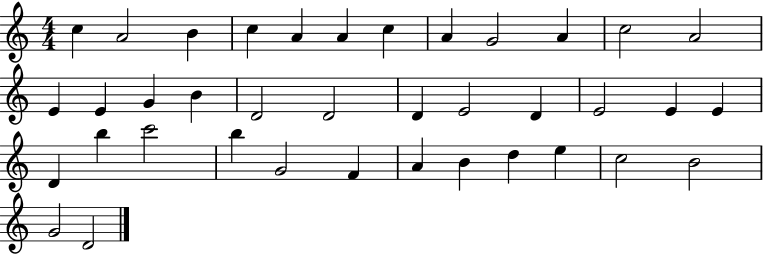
{
  \clef treble
  \numericTimeSignature
  \time 4/4
  \key c \major
  c''4 a'2 b'4 | c''4 a'4 a'4 c''4 | a'4 g'2 a'4 | c''2 a'2 | \break e'4 e'4 g'4 b'4 | d'2 d'2 | d'4 e'2 d'4 | e'2 e'4 e'4 | \break d'4 b''4 c'''2 | b''4 g'2 f'4 | a'4 b'4 d''4 e''4 | c''2 b'2 | \break g'2 d'2 | \bar "|."
}